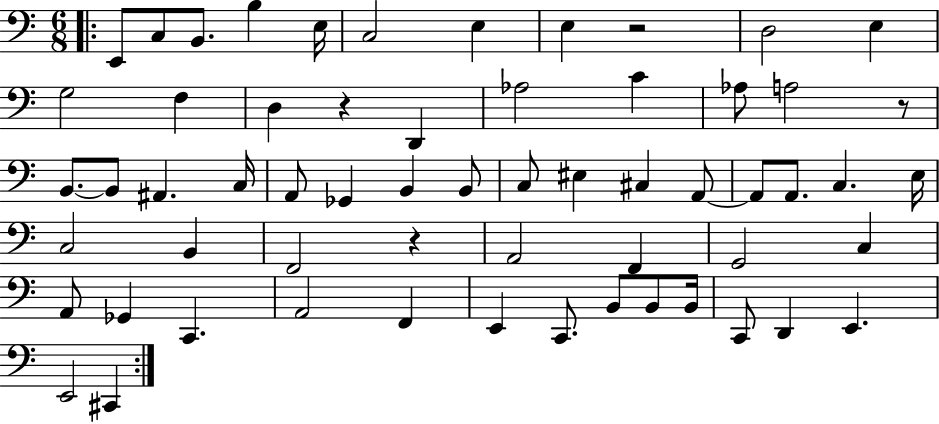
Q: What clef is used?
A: bass